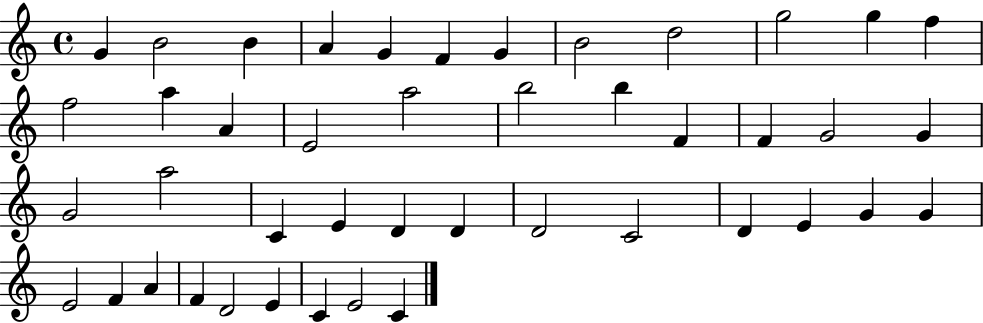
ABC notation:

X:1
T:
M:C
L:1/8
K:C
G2 B4 B2 | A2 G2 F2 G2 | B4 d4 | g4 g2 f2 |
f4 a2 A2 | E4 a4 | b4 b2 F2 | F2 G4 G2 |
G4 a4 | C2 E2 D2 D2 | D4 C4 | D2 E2 G2 G2 |
E4 F2 A2 | F2 D4 E2 | C2 E4 C2 |]